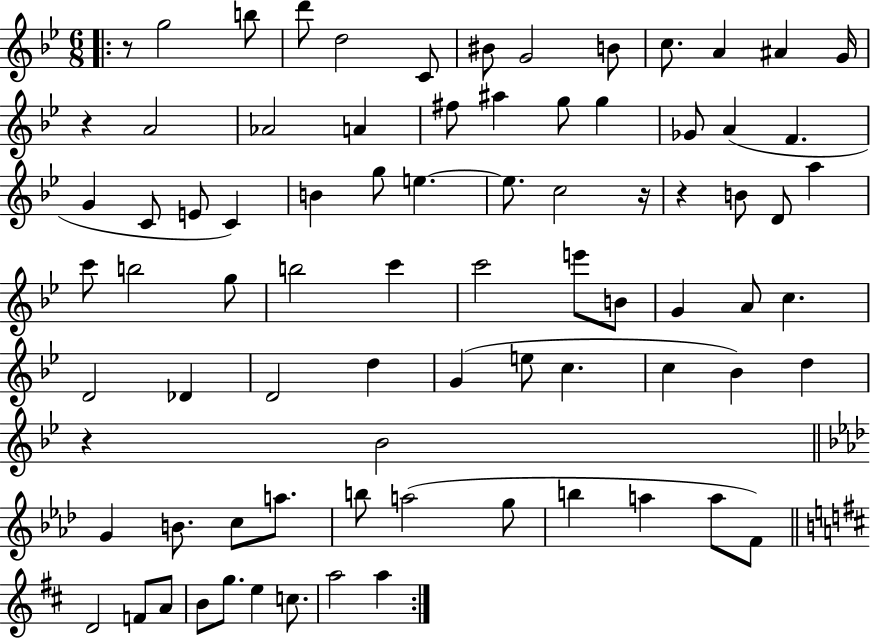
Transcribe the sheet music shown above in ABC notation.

X:1
T:
M:6/8
L:1/8
K:Bb
|: z g4 =b | d' d4 C | ^B G4 =B | c3/2 A2 ^A2 G/2 |
z2 A4 | _A4 =A2 | ^f ^a2 g g2 | _G (A2 F3 |
G2 C =E C2) | =B2 g =e3- | =e3/2 c4 z/2 | z2 =B D a2 |
c' =b4 g | =b4 c'2 | c'4 =e' =B | G2 A c3 |
D4 _D2 | D4 d2 | (G2 =e c3 | c2 B2) d2 |
z2 B4 ||
K:Ab
G2 =B3/2 c =a3/2 | =b (=a4 g | =b2 =a2 =a F) ||
K:D
D4 =F A | B g3/2 e2 =c3/2 | a4 a2 :|